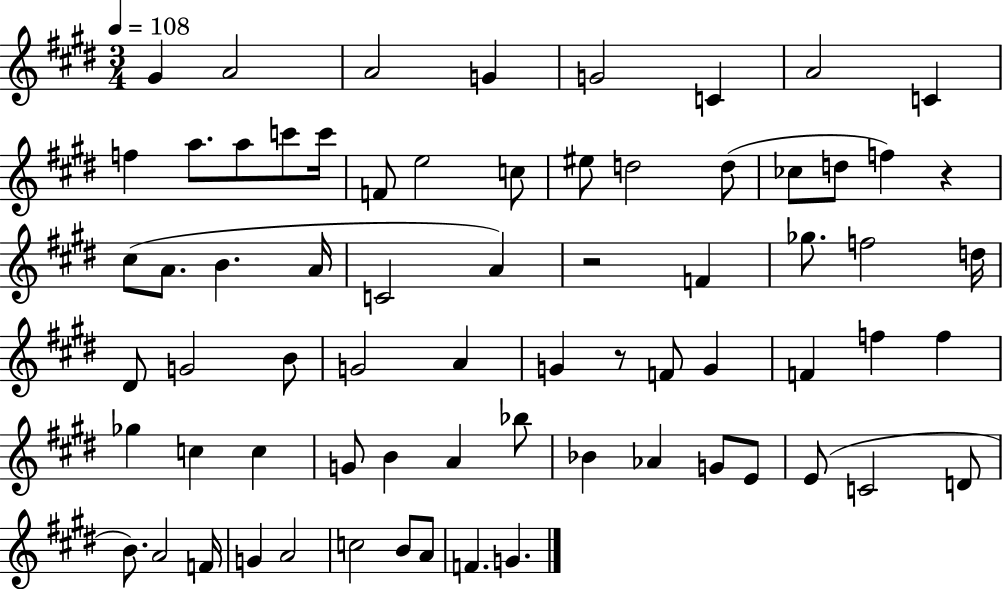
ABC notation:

X:1
T:
M:3/4
L:1/8
Q:1/4=108
K:E
G2 A4 | A4 =G2 | =G4 =C2 | A4 =C2 |
=f2 a3/2 a =c' =c'/2 | =F e4 =c | ^e =d4 (=d | _c =d =f2) z2 |
(c A3/2 B3 A/2 | =C4 A2) | z4 =F2 | _g3/2 =f4 =d/2 |
D =G4 B | =G4 A2 | =G2 z =F =G2 | =F2 =f2 =f2 |
_g2 =c2 =c2 | =G B2 A2 _b | _B2 _A2 =G E | (E =C4 =D |
B3/2) A4 =F/2 | =G2 A4 | =c4 B A | =F3 =G3 |]